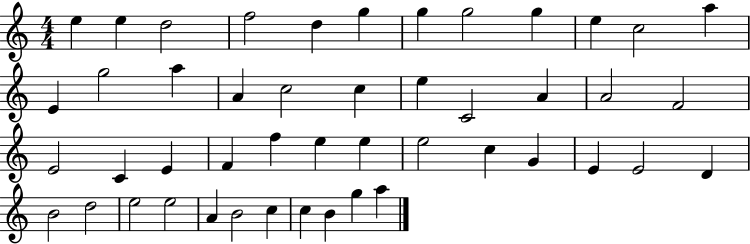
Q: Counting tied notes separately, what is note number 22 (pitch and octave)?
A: A4